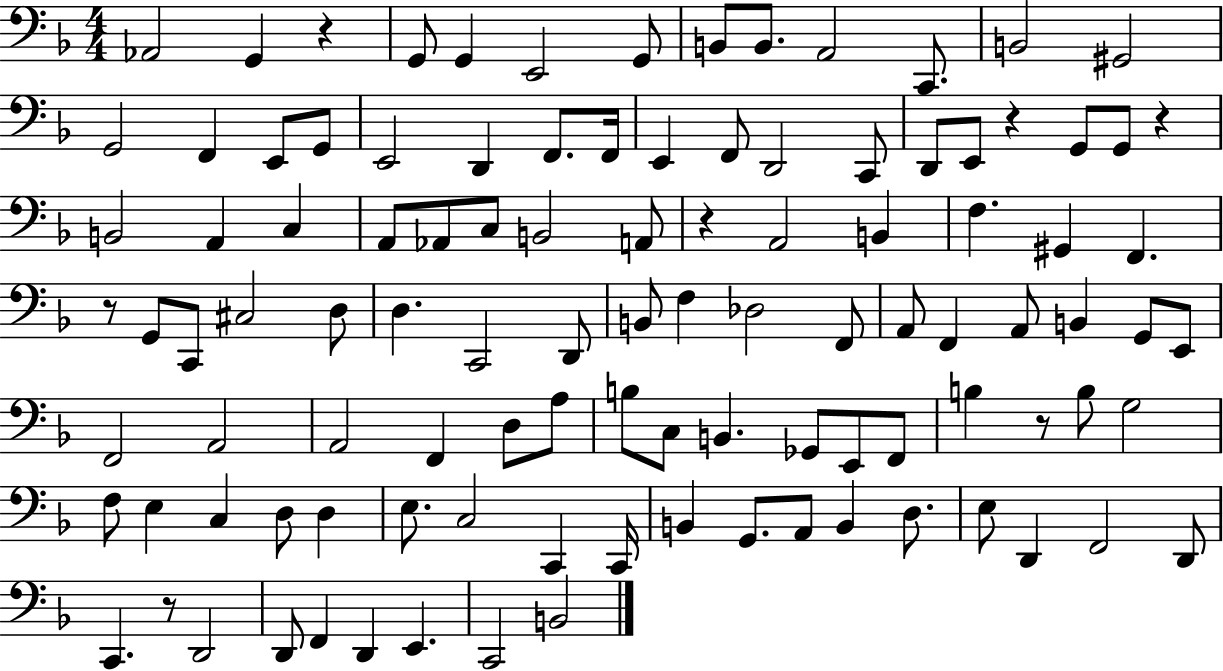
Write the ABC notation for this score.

X:1
T:
M:4/4
L:1/8
K:F clef=bass
_A,,4 G,,2 z2 | G,, G,,2 E,,4 G,, | =B,, =B,,3/2 A,,4 C,,3/2 | =B,,4 ^G,,4 |
G,,4 F,,2 E,, G,, | E,,4 D,,2 F,,3/2 F,,/2 | E,,2 F,, D,,4 C,, | D,, E,, z2 G,, G,, z2 |
=B,,4 A,,2 C,2 | A,, _A,, C, =B,,4 =A,, | z2 A,,4 =B,,2 | F,3 ^G,,2 F,,3 |
z G,, C,, ^C,4 D, | D,3 C,,4 D,, | =B,, F,2 _D,4 F,, | A,, F,,2 A,, =B,,2 G,, E,, |
F,,4 A,,4 | A,,4 F,,2 D, A, | =B, C, =B,,3 _G,, E,, F,, | =B,2 z =B, G,4 |
F, E,2 C,2 D, D,2 | E,3/2 C,4 C,,2 C,,/2 | =B,,2 G,,3/2 A,, =B,,2 D,3/2 | E, D,,2 F,,4 D,, |
C,,3 z D,,4 | D,, F,,2 D,,2 E,,3 | C,,4 =B,,4 |]